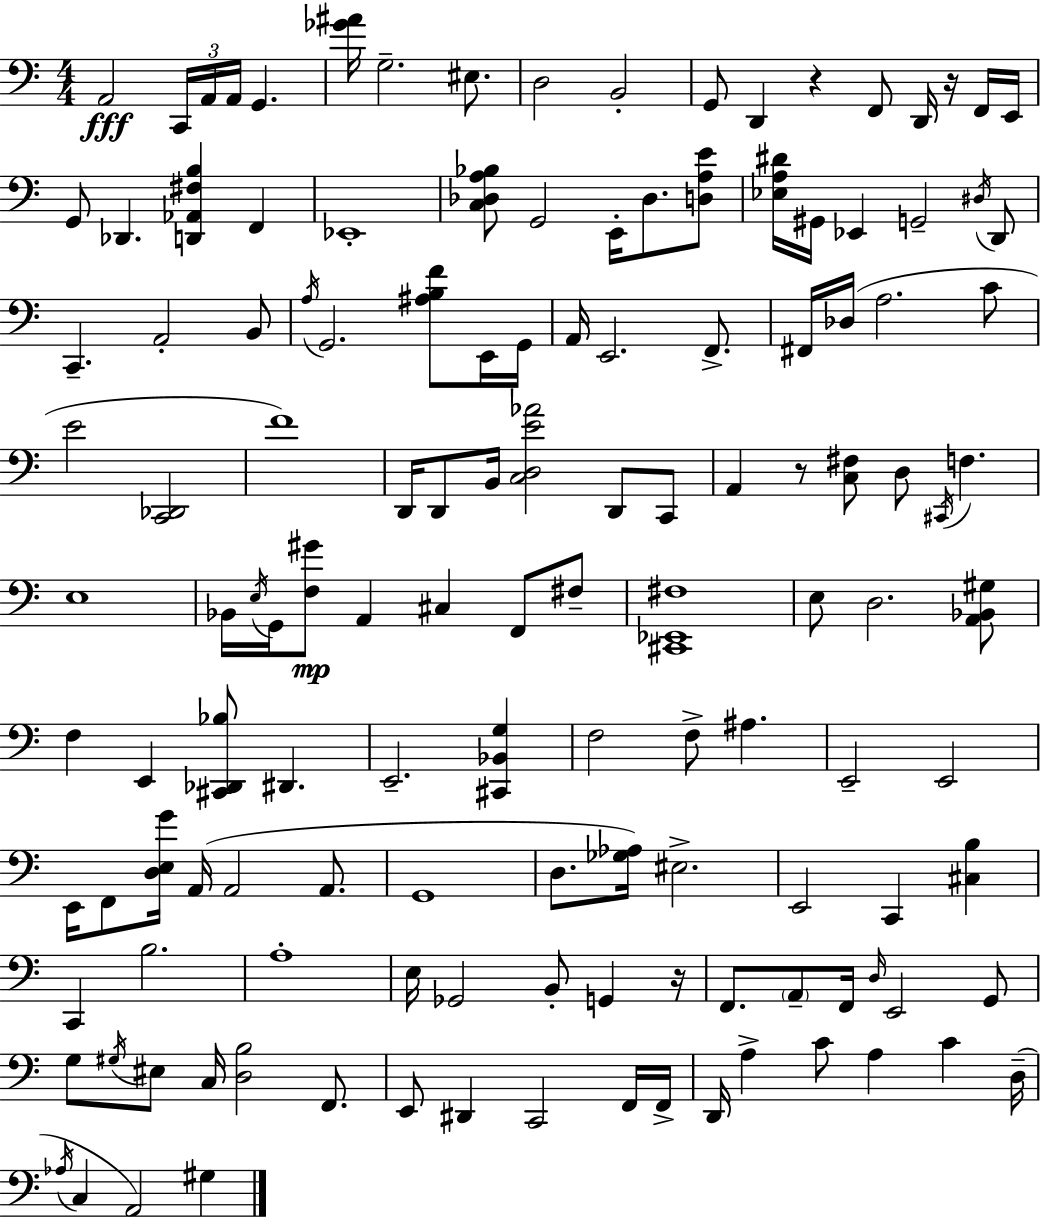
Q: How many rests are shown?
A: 4